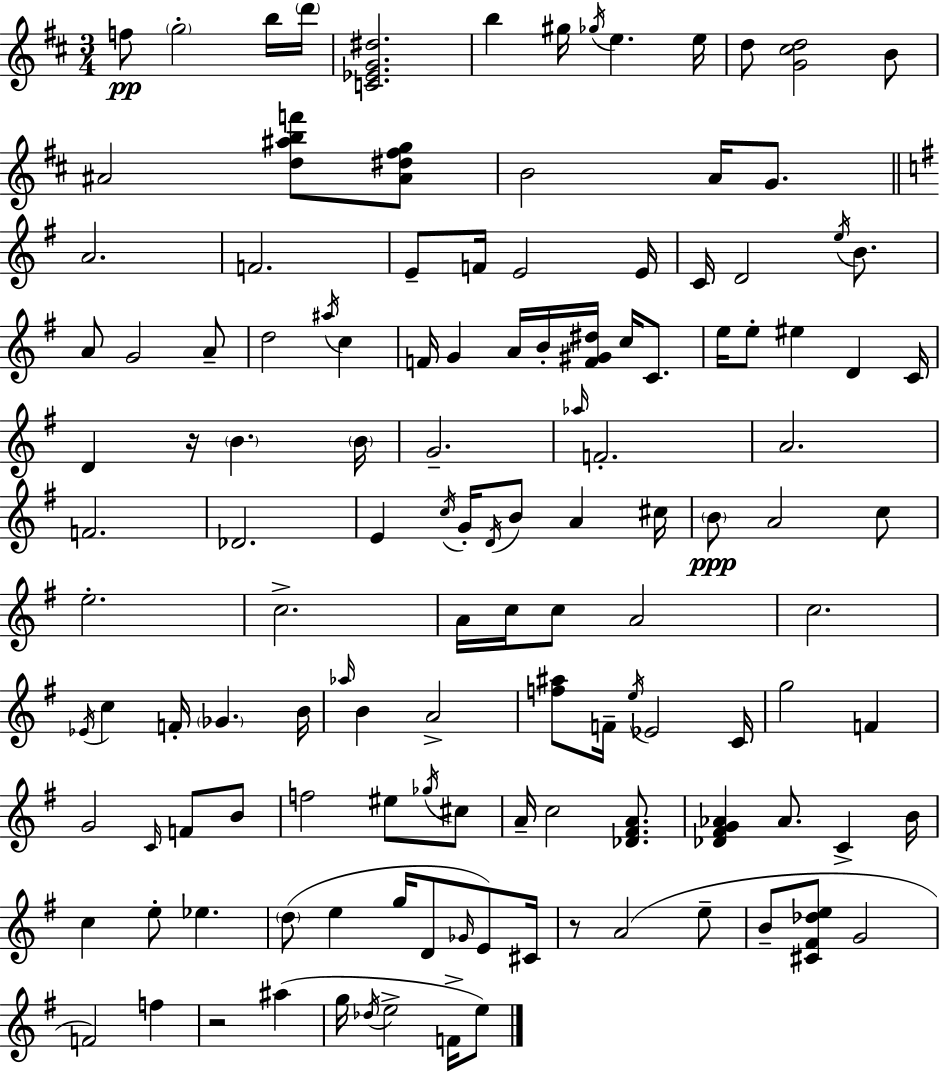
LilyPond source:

{
  \clef treble
  \numericTimeSignature
  \time 3/4
  \key d \major
  f''8\pp \parenthesize g''2-. b''16 \parenthesize d'''16 | <c' ees' g' dis''>2. | b''4 gis''16 \acciaccatura { ges''16 } e''4. e''16 | d''8 <g' cis'' d''>2 b'8 | \break ais'2 <d'' ais'' b'' f'''>8 <ais' dis'' fis'' g''>8 | b'2 a'16 g'8. | \bar "||" \break \key g \major a'2. | f'2. | e'8-- f'16 e'2 e'16 | c'16 d'2 \acciaccatura { e''16 } b'8. | \break a'8 g'2 a'8-- | d''2 \acciaccatura { ais''16 } c''4 | f'16 g'4 a'16 b'16-. <f' gis' dis''>16 c''16 c'8. | e''16 e''8-. eis''4 d'4 c'16 | \break d'4 r16 \parenthesize b'4. \parenthesize b'16 | g'2.-- | \grace { aes''16 } f'2.-. | a'2. | \break f'2. | des'2. | e'4 \acciaccatura { c''16 } g'16-. \acciaccatura { d'16 } b'8 a'4 cis''16 | \parenthesize b'8\ppp a'2 c''8 | \break e''2.-. | c''2.-> | a'16 c''16 c''8 a'2 | c''2. | \break \acciaccatura { ees'16 } c''4 f'16-. \parenthesize ges'4. b'16 | \grace { aes''16 } b'4 a'2-> | <f'' ais''>8 f'16-- \acciaccatura { e''16 } ees'2 c'16 | g''2 f'4 | \break g'2 \grace { c'16 } f'8 b'8 | f''2 eis''8 \acciaccatura { ges''16 } cis''8 | a'16-- c''2 <des' fis' a'>8. | <des' fis' g' aes'>4 aes'8. c'4-> b'16 | \break c''4 e''8-. ees''4. | \parenthesize d''8( e''4 g''16 d'8 \grace { ges'16 } e'8) cis'16 | r8 a'2( e''8-- | b'8-- <cis' fis' des'' e''>8 g'2 | \break f'2) f''4 | r2 ais''4( | g''16 \acciaccatura { des''16 } e''2-> f'16-> e''8) | \bar "|."
}